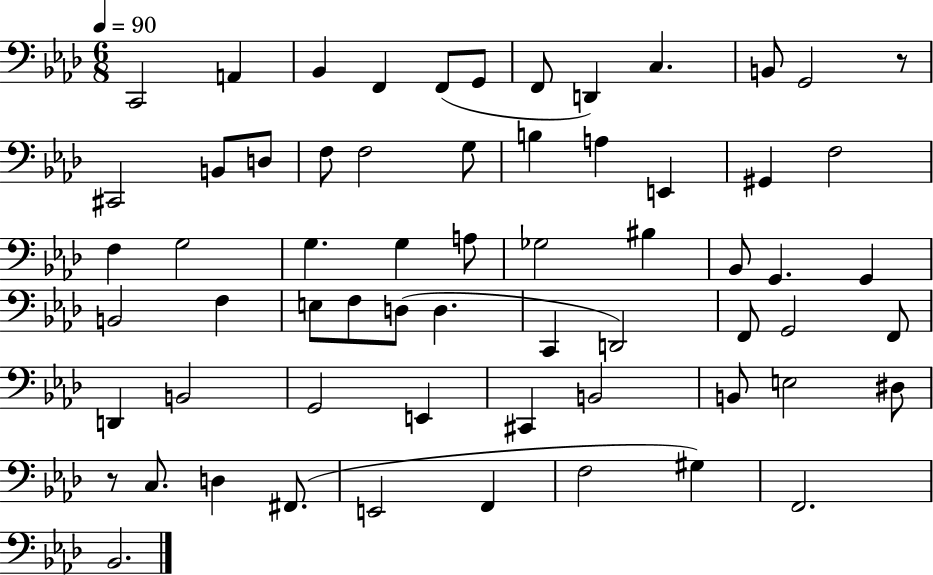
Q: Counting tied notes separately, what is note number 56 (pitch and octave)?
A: E2